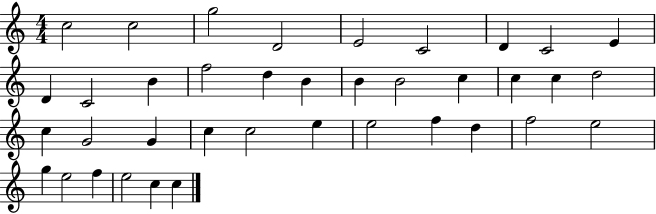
C5/h C5/h G5/h D4/h E4/h C4/h D4/q C4/h E4/q D4/q C4/h B4/q F5/h D5/q B4/q B4/q B4/h C5/q C5/q C5/q D5/h C5/q G4/h G4/q C5/q C5/h E5/q E5/h F5/q D5/q F5/h E5/h G5/q E5/h F5/q E5/h C5/q C5/q